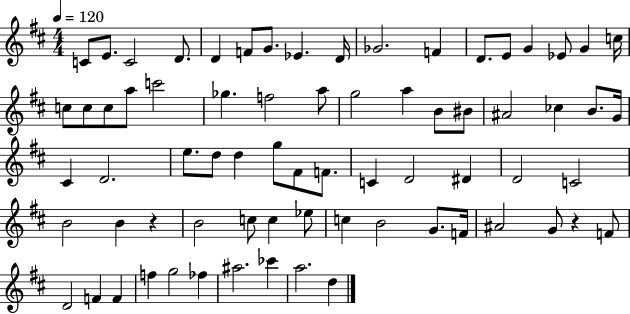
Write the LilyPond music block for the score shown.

{
  \clef treble
  \numericTimeSignature
  \time 4/4
  \key d \major
  \tempo 4 = 120
  c'8 e'8. c'2 d'8. | d'4 f'8 g'8. ees'4. d'16 | ges'2. f'4 | d'8. e'8 g'4 ees'8 g'4 c''16 | \break c''8 c''8 c''8 a''8 c'''2 | ges''4. f''2 a''8 | g''2 a''4 b'8 bis'8 | ais'2 ces''4 b'8. g'16 | \break cis'4 d'2. | e''8. d''8 d''4 g''8 fis'8 f'8. | c'4 d'2 dis'4 | d'2 c'2 | \break b'2 b'4 r4 | b'2 c''8 c''4 ees''8 | c''4 b'2 g'8. f'16 | ais'2 g'8 r4 f'8 | \break d'2 f'4 f'4 | f''4 g''2 fes''4 | ais''2. ces'''4 | a''2. d''4 | \break \bar "|."
}